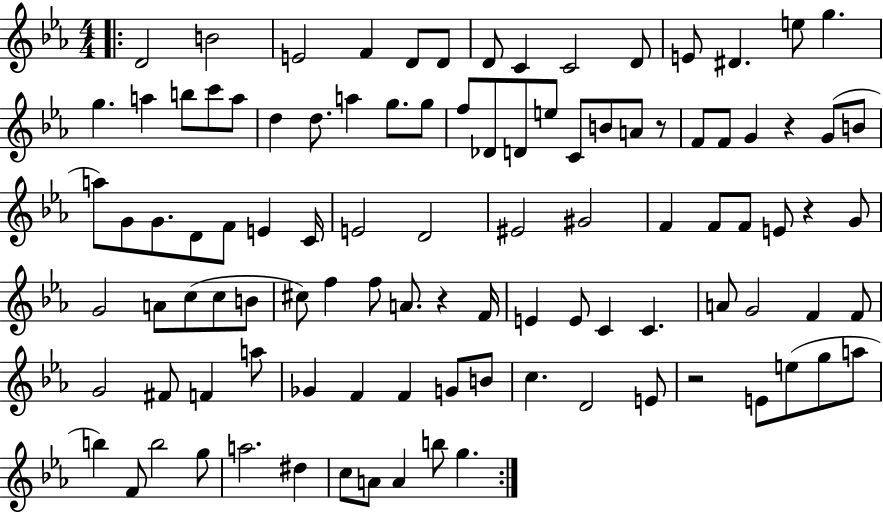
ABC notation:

X:1
T:
M:4/4
L:1/8
K:Eb
|: D4 =B4 | =E4 F2 D D | D C2 C4 D | =E ^D3 =e g3 |
g3 =a2 =b c' =a | d2 d3/2 =a2 g3/2 g | f _D =D =e C =B =A z | F F G2 z2 (G =B |
=a) G G3/2 D F =E2 C/2 | =E4 D4 | ^E4 ^G4 | F2 F F =E z2 G |
G4 =A (c c =B | ^c) f2 f =A3/2 z2 F/2 | =E2 =E C2 C3 | =A G4 F2 F |
G4 ^F =F2 =a | _G2 F2 F2 =G =B | c3 D4 =E | z4 =E (=e g =a |
=b2) F =b4 g | =a6 ^d2 | c =A =A2 =b g3 :|